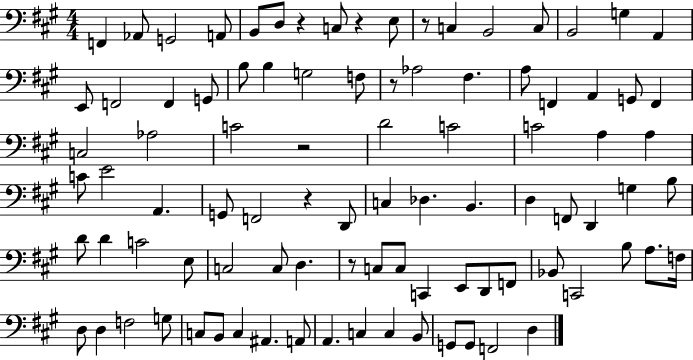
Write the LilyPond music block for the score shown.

{
  \clef bass
  \numericTimeSignature
  \time 4/4
  \key a \major
  f,4 aes,8 g,2 a,8 | b,8 d8 r4 c8 r4 e8 | r8 c4 b,2 c8 | b,2 g4 a,4 | \break e,8 f,2 f,4 g,8 | b8 b4 g2 f8 | r8 aes2 fis4. | a8 f,4 a,4 g,8 f,4 | \break c2 aes2 | c'2 r2 | d'2 c'2 | c'2 a4 a4 | \break c'8 e'2 a,4. | g,8 f,2 r4 d,8 | c4 des4. b,4. | d4 f,8 d,4 g4 b8 | \break d'8 d'4 c'2 e8 | c2 c8 d4. | r8 c8 c8 c,4 e,8 d,8 f,8 | bes,8 c,2 b8 a8. f16 | \break d8 d4 f2 g8 | c8 b,8 c4 ais,4. a,8 | a,4. c4 c4 b,8 | g,8 g,8 f,2 d4 | \break \bar "|."
}